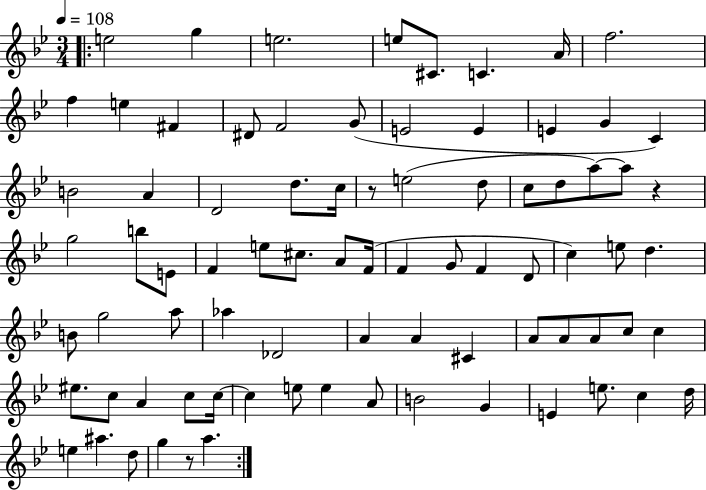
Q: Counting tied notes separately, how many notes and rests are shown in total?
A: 81